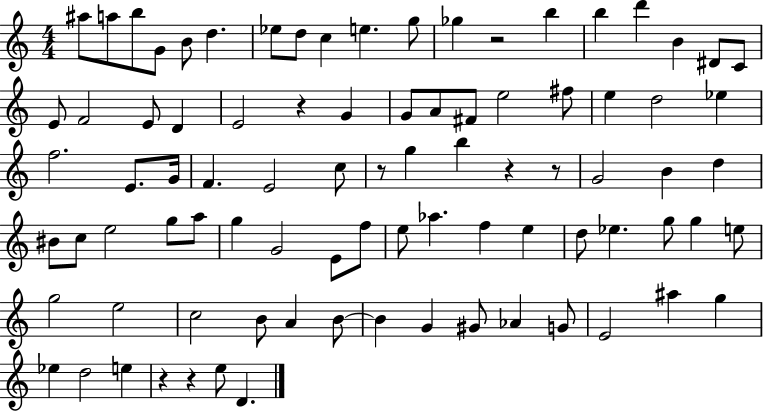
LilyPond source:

{
  \clef treble
  \numericTimeSignature
  \time 4/4
  \key c \major
  ais''8 a''8 b''8 g'8 b'8 d''4. | ees''8 d''8 c''4 e''4. g''8 | ges''4 r2 b''4 | b''4 d'''4 b'4 dis'8 c'8 | \break e'8 f'2 e'8 d'4 | e'2 r4 g'4 | g'8 a'8 fis'8 e''2 fis''8 | e''4 d''2 ees''4 | \break f''2. e'8. g'16 | f'4. e'2 c''8 | r8 g''4 b''4 r4 r8 | g'2 b'4 d''4 | \break bis'8 c''8 e''2 g''8 a''8 | g''4 g'2 e'8 f''8 | e''8 aes''4. f''4 e''4 | d''8 ees''4. g''8 g''4 e''8 | \break g''2 e''2 | c''2 b'8 a'4 b'8~ | b'4 g'4 gis'8 aes'4 g'8 | e'2 ais''4 g''4 | \break ees''4 d''2 e''4 | r4 r4 e''8 d'4. | \bar "|."
}